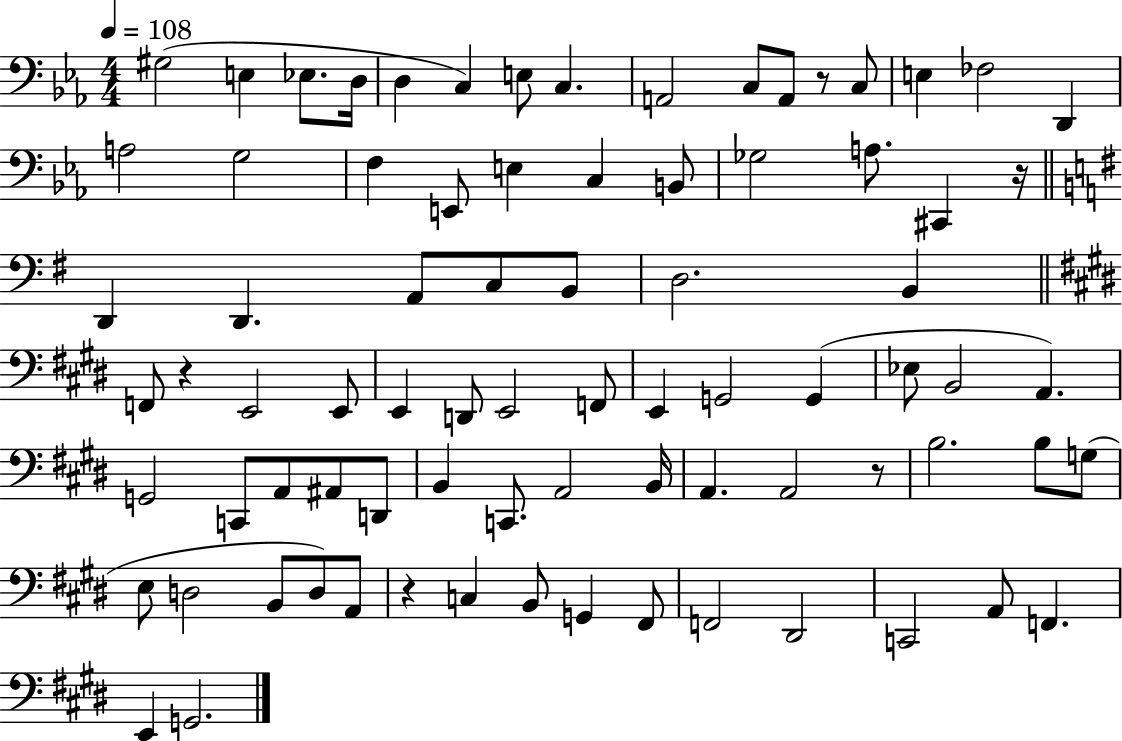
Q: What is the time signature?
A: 4/4